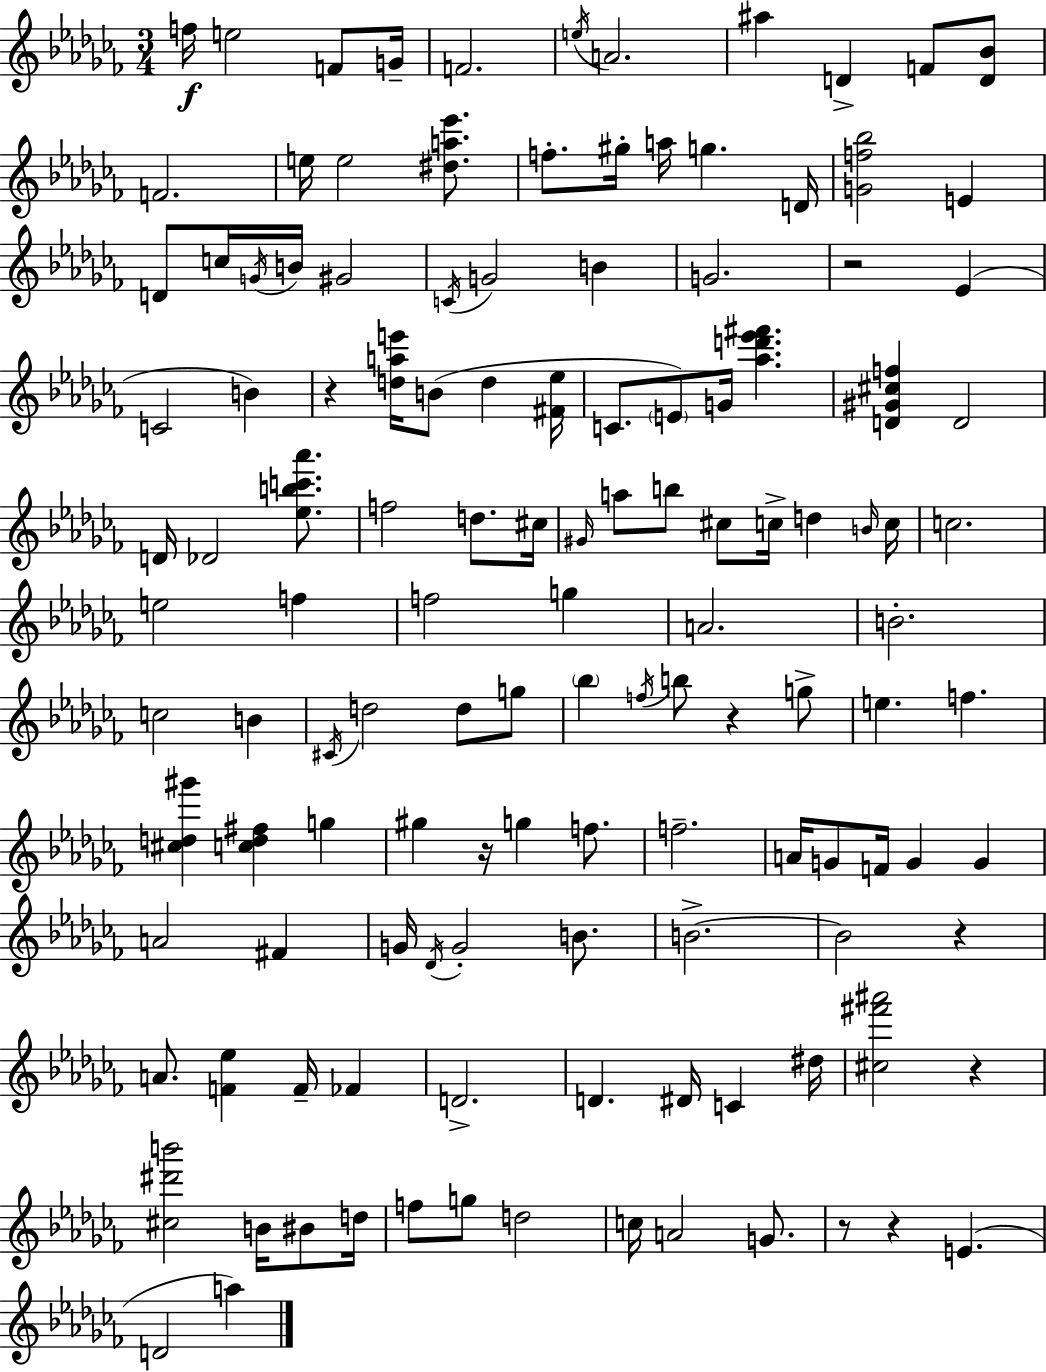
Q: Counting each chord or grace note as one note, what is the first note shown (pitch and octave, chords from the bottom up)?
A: F5